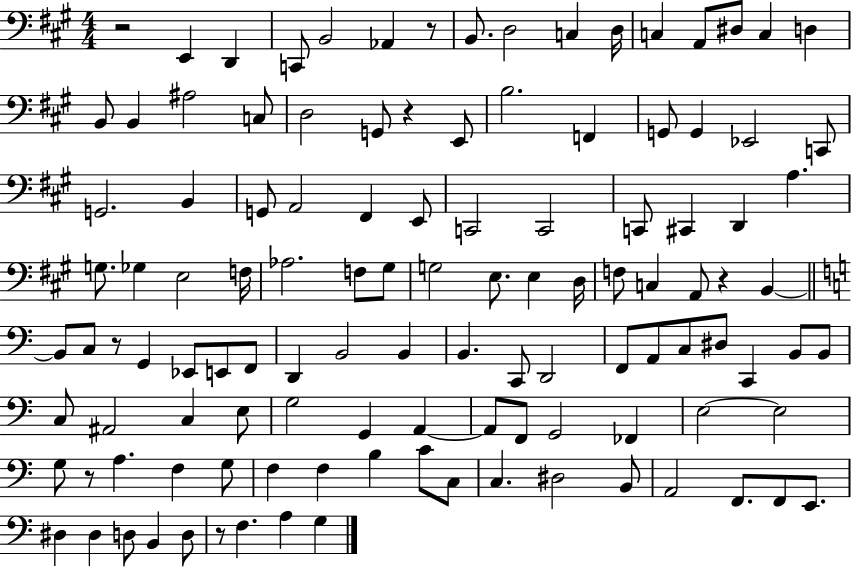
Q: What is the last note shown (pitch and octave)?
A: G3